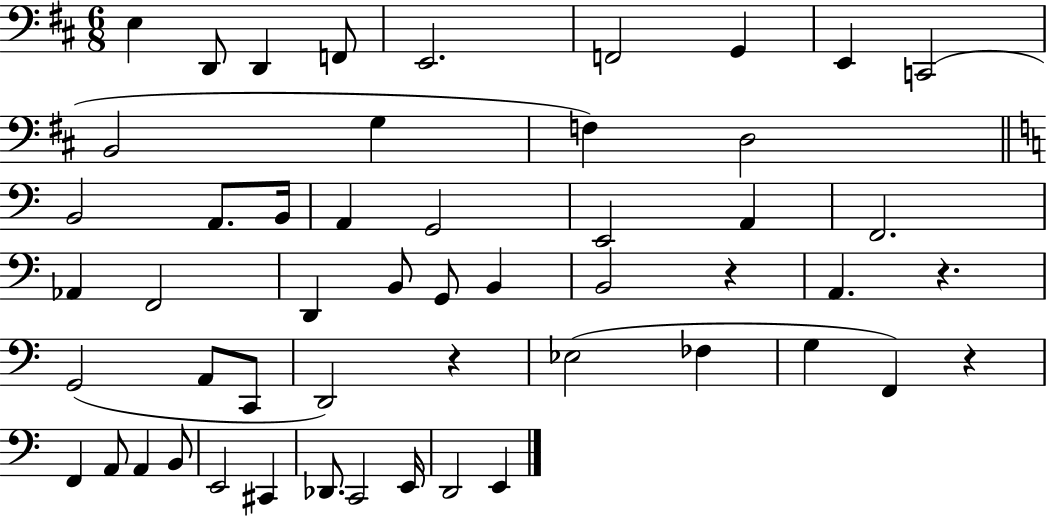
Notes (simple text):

E3/q D2/e D2/q F2/e E2/h. F2/h G2/q E2/q C2/h B2/h G3/q F3/q D3/h B2/h A2/e. B2/s A2/q G2/h E2/h A2/q F2/h. Ab2/q F2/h D2/q B2/e G2/e B2/q B2/h R/q A2/q. R/q. G2/h A2/e C2/e D2/h R/q Eb3/h Fb3/q G3/q F2/q R/q F2/q A2/e A2/q B2/e E2/h C#2/q Db2/e. C2/h E2/s D2/h E2/q